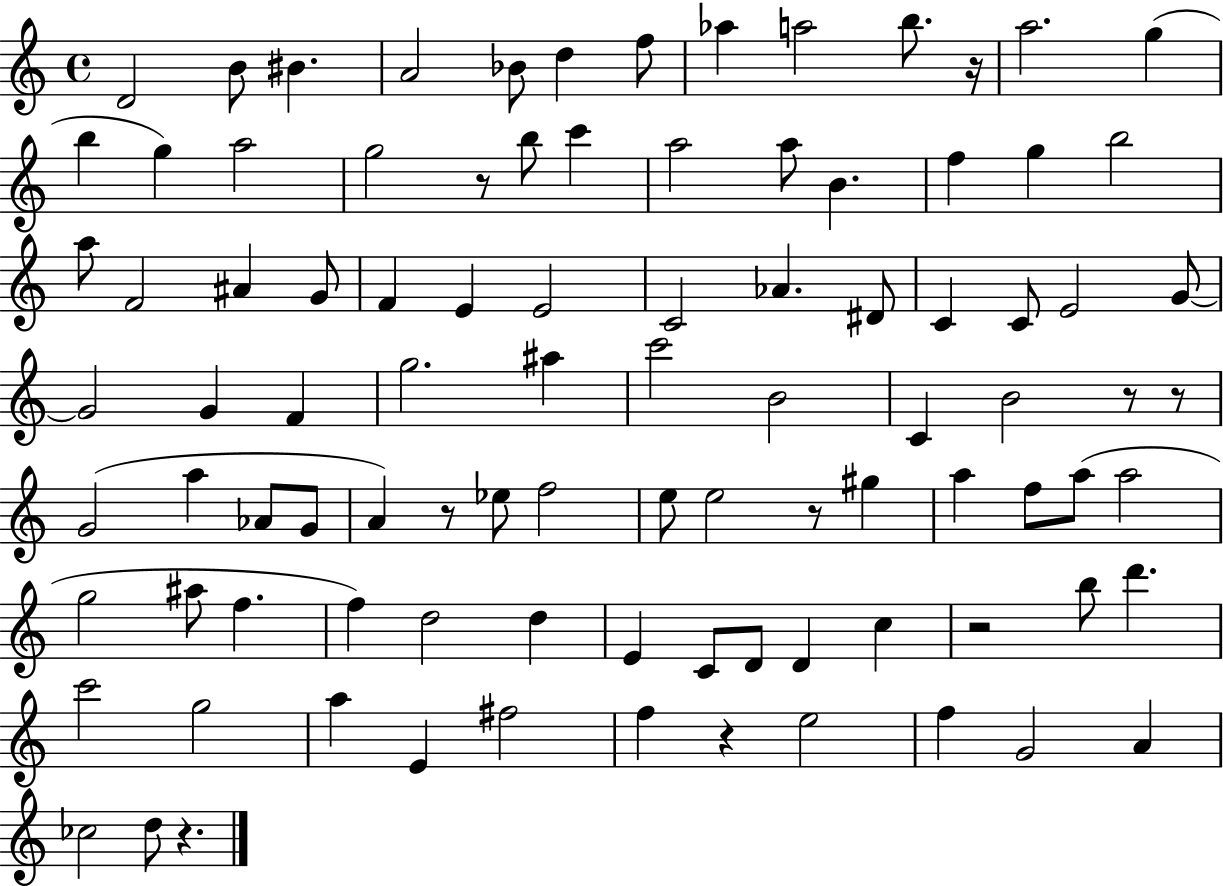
D4/h B4/e B#4/q. A4/h Bb4/e D5/q F5/e Ab5/q A5/h B5/e. R/s A5/h. G5/q B5/q G5/q A5/h G5/h R/e B5/e C6/q A5/h A5/e B4/q. F5/q G5/q B5/h A5/e F4/h A#4/q G4/e F4/q E4/q E4/h C4/h Ab4/q. D#4/e C4/q C4/e E4/h G4/e G4/h G4/q F4/q G5/h. A#5/q C6/h B4/h C4/q B4/h R/e R/e G4/h A5/q Ab4/e G4/e A4/q R/e Eb5/e F5/h E5/e E5/h R/e G#5/q A5/q F5/e A5/e A5/h G5/h A#5/e F5/q. F5/q D5/h D5/q E4/q C4/e D4/e D4/q C5/q R/h B5/e D6/q. C6/h G5/h A5/q E4/q F#5/h F5/q R/q E5/h F5/q G4/h A4/q Cb5/h D5/e R/q.